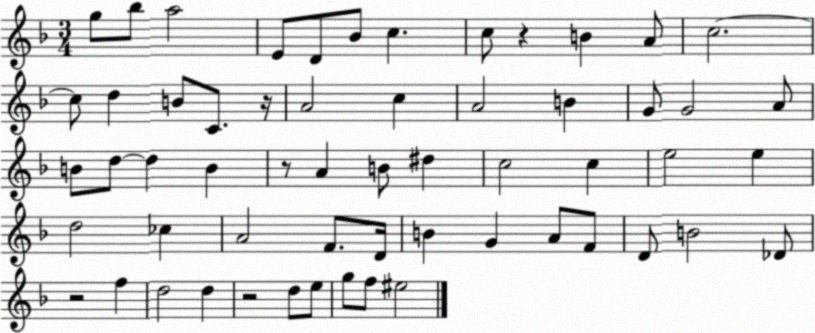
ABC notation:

X:1
T:
M:3/4
L:1/8
K:F
g b a4 | E D B c3 | c z2 =B2 A | c6- |
c d2 =B C3/2 z/2 | A4 c2 | A4 =B2 | G G4 A |
=B d- d2 =B2 | z A2 =B ^d2 | c4 c2 | e4 e2 |
d4 _c2 | A4 F3/2 D/2 | =B2 G2 A F | D =B4 _D |
z4 f2 | d4 d2 | z4 d e | g f ^e4 |]